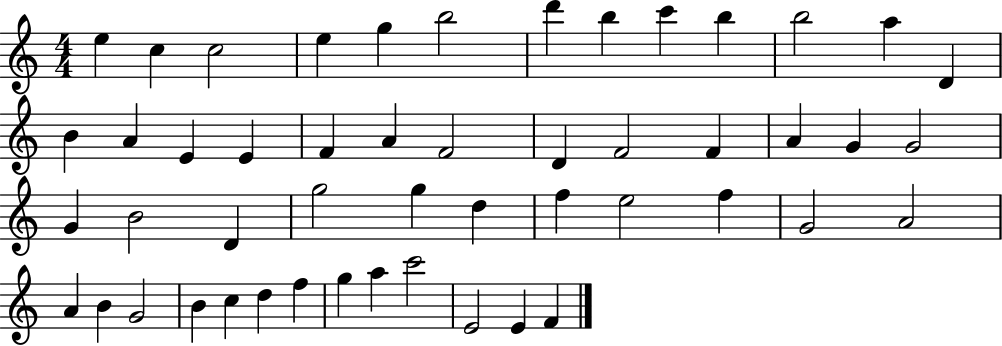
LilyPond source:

{
  \clef treble
  \numericTimeSignature
  \time 4/4
  \key c \major
  e''4 c''4 c''2 | e''4 g''4 b''2 | d'''4 b''4 c'''4 b''4 | b''2 a''4 d'4 | \break b'4 a'4 e'4 e'4 | f'4 a'4 f'2 | d'4 f'2 f'4 | a'4 g'4 g'2 | \break g'4 b'2 d'4 | g''2 g''4 d''4 | f''4 e''2 f''4 | g'2 a'2 | \break a'4 b'4 g'2 | b'4 c''4 d''4 f''4 | g''4 a''4 c'''2 | e'2 e'4 f'4 | \break \bar "|."
}